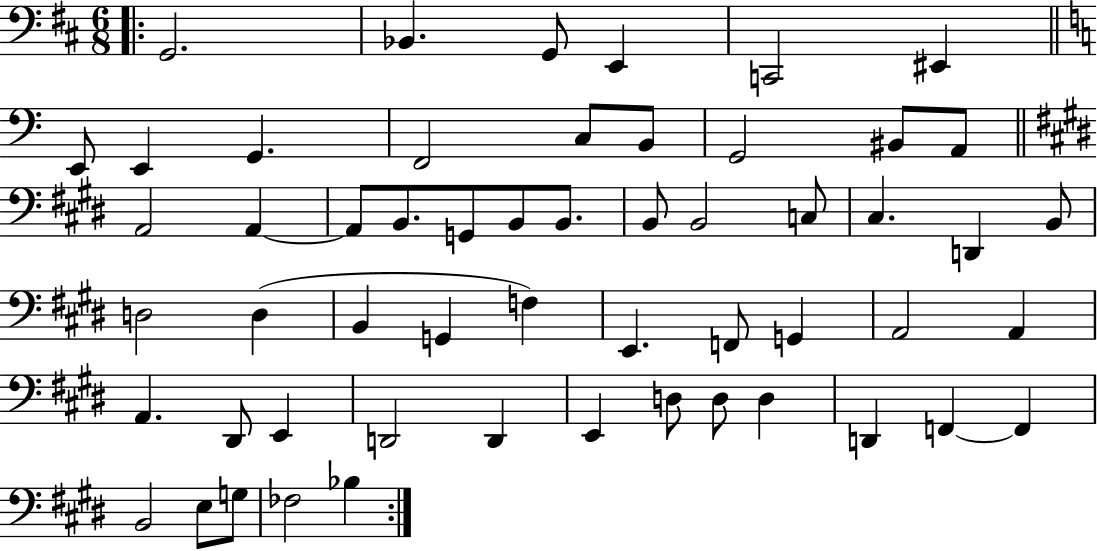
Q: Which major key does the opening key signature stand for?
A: D major